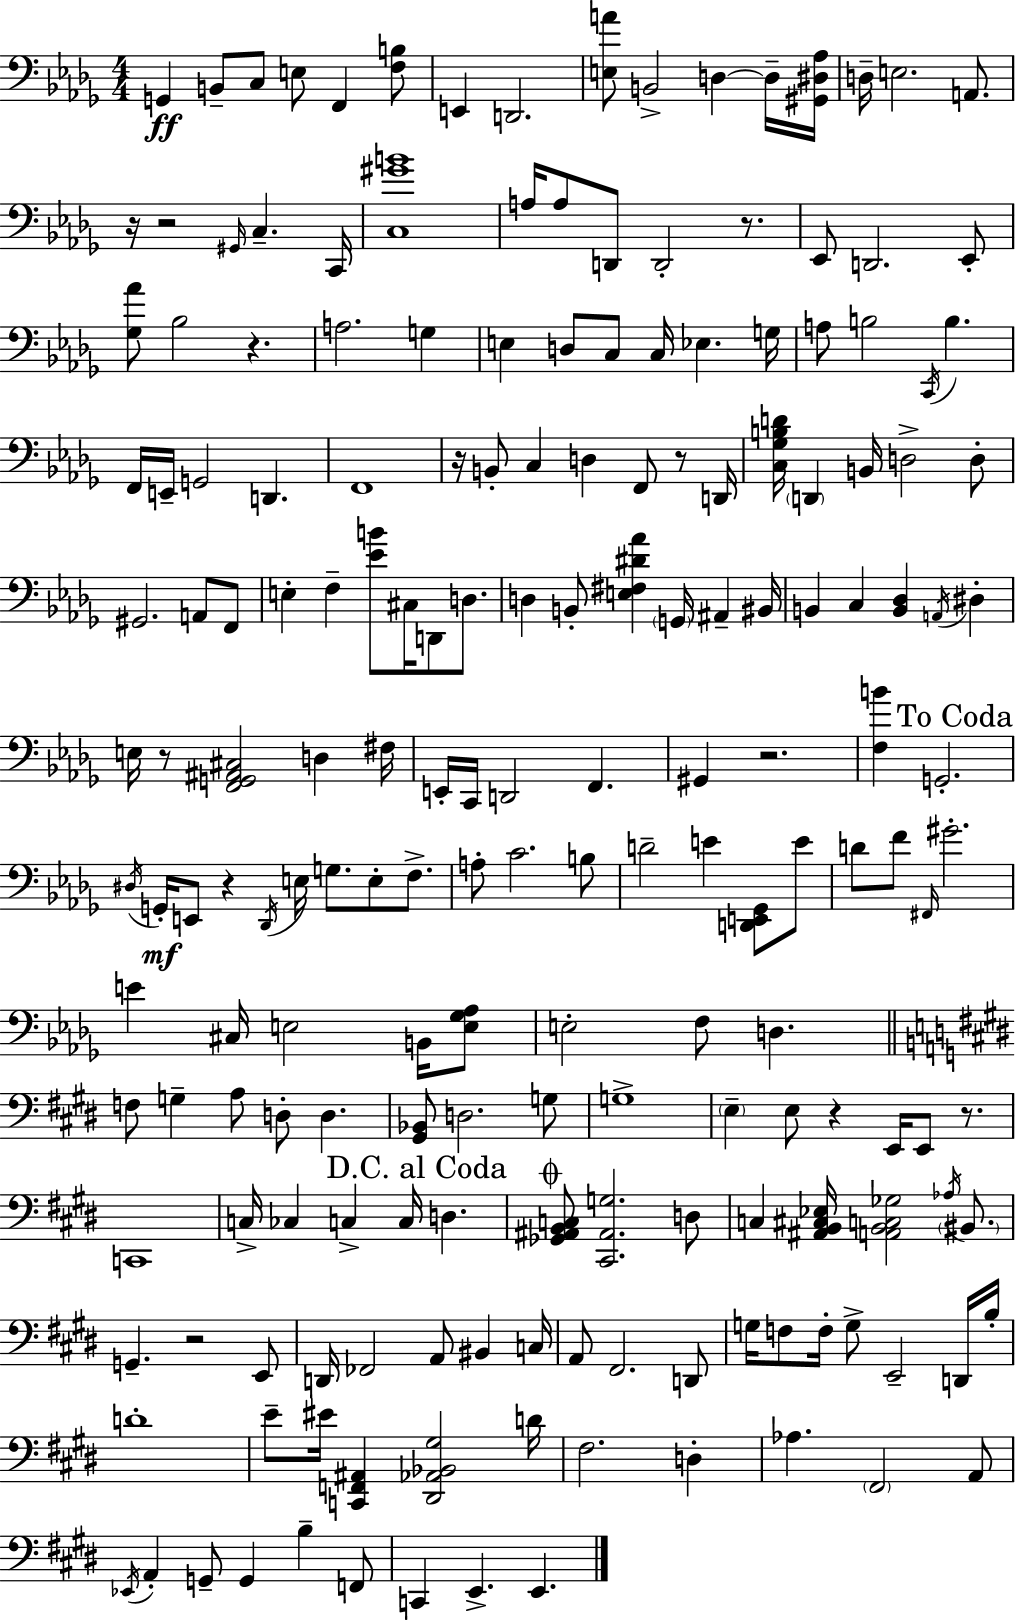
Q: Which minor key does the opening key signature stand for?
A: Bb minor